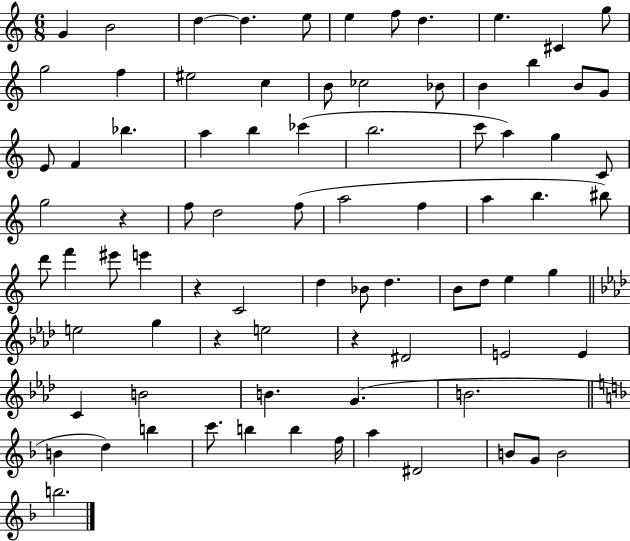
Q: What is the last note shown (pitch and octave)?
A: B5